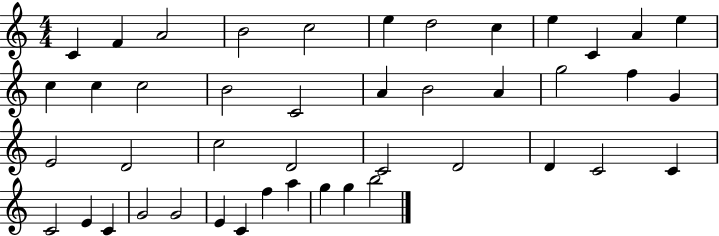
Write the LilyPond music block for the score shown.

{
  \clef treble
  \numericTimeSignature
  \time 4/4
  \key c \major
  c'4 f'4 a'2 | b'2 c''2 | e''4 d''2 c''4 | e''4 c'4 a'4 e''4 | \break c''4 c''4 c''2 | b'2 c'2 | a'4 b'2 a'4 | g''2 f''4 g'4 | \break e'2 d'2 | c''2 d'2 | c'2 d'2 | d'4 c'2 c'4 | \break c'2 e'4 c'4 | g'2 g'2 | e'4 c'4 f''4 a''4 | g''4 g''4 b''2 | \break \bar "|."
}